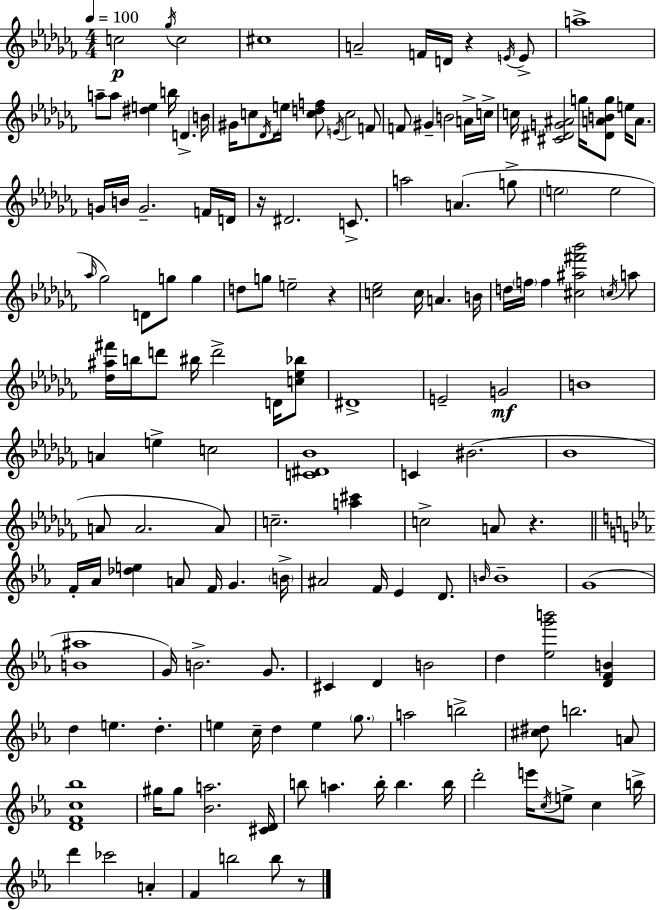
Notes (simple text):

C5/h {Gb5/s} C5/h C#5/w A4/h F4/s D4/s R/q {E4/s} E4/e A5/w A5/e A5/e [D#5,E5]/q B5/s D4/q. B4/s G#4/s C5/e {Db4/s} E5/s [C5,D5,F5]/e {E4/s} C5/h F4/e F4/e G#4/q B4/h A4/s C5/s C5/s [C#4,D#4,G4,A#4]/h G5/s [D#4,A4,B4,G5]/e E5/s A4/e. G4/s B4/s G4/h. F4/s D4/s R/s D#4/h. C4/e. A5/h A4/q. G5/e E5/h E5/h {Ab5/s} Gb5/h D4/e G5/e G5/q D5/e G5/e E5/h R/q [C5,Eb5]/h C5/s A4/q. B4/s D5/s F5/s F5/q [C#5,A#5,F#6,Bb6]/h {C5/s} A5/e [Db5,A#5,F#6]/s B5/s D6/e B#5/s D6/h D4/s [C5,Eb5,Bb5]/e D#4/w E4/h G4/h B4/w A4/q E5/q C5/h [C4,D#4,Bb4]/w C4/q B#4/h. Bb4/w A4/e A4/h. A4/e C5/h. [A5,C#6]/q C5/h A4/e R/q. F4/s Ab4/s [Db5,E5]/q A4/e F4/s G4/q. B4/s A#4/h F4/s Eb4/q D4/e. {B4/s} B4/w G4/w [B4,A#5]/w G4/s B4/h. G4/e. C#4/q D4/q B4/h D5/q [Eb5,G6,B6]/h [D4,F4,B4]/q D5/q E5/q. D5/q. E5/q C5/s D5/q E5/q G5/e. A5/h B5/h [C#5,D#5]/e B5/h. A4/e [D4,F4,C5,Bb5]/w G#5/s G#5/e [Bb4,A5]/h. [C#4,D4]/s B5/e A5/q. B5/s B5/q. B5/s D6/h E6/s {C5/s} E5/e C5/q B5/s D6/q Cb6/h A4/q F4/q B5/h B5/e R/e